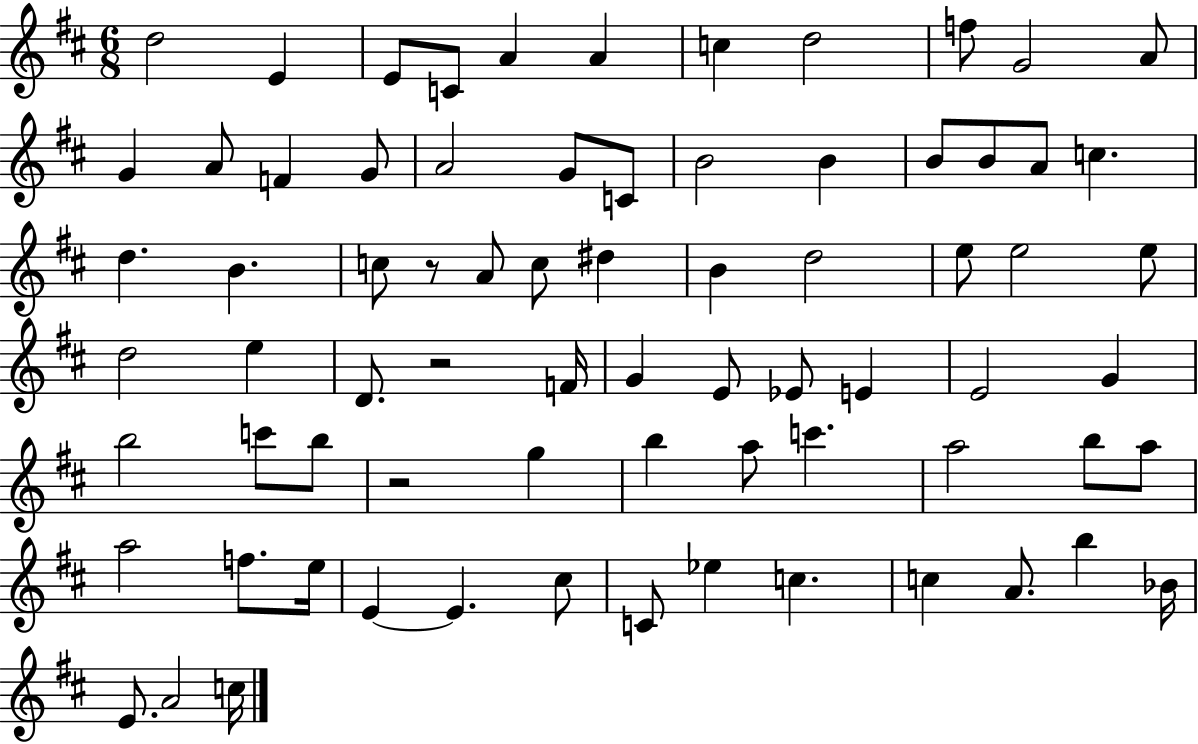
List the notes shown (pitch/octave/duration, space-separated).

D5/h E4/q E4/e C4/e A4/q A4/q C5/q D5/h F5/e G4/h A4/e G4/q A4/e F4/q G4/e A4/h G4/e C4/e B4/h B4/q B4/e B4/e A4/e C5/q. D5/q. B4/q. C5/e R/e A4/e C5/e D#5/q B4/q D5/h E5/e E5/h E5/e D5/h E5/q D4/e. R/h F4/s G4/q E4/e Eb4/e E4/q E4/h G4/q B5/h C6/e B5/e R/h G5/q B5/q A5/e C6/q. A5/h B5/e A5/e A5/h F5/e. E5/s E4/q E4/q. C#5/e C4/e Eb5/q C5/q. C5/q A4/e. B5/q Bb4/s E4/e. A4/h C5/s